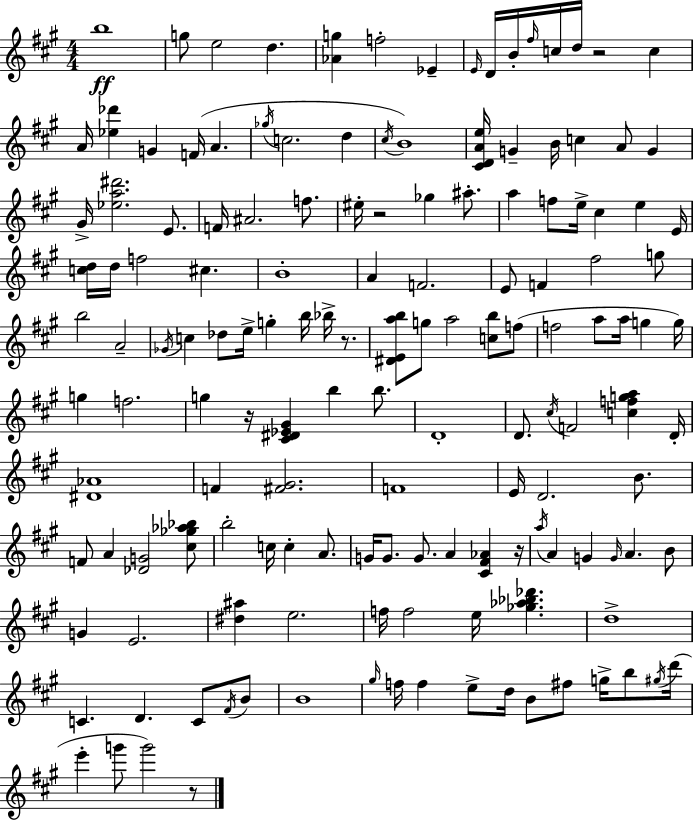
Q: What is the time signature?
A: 4/4